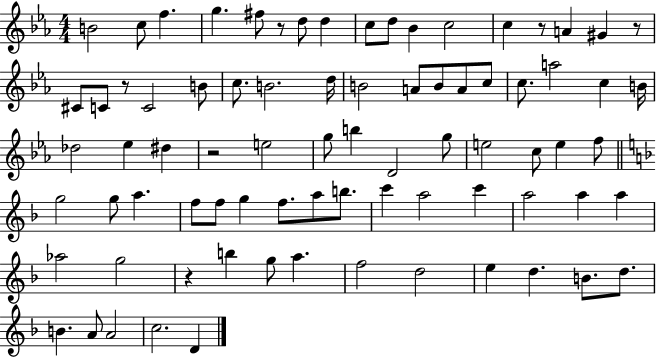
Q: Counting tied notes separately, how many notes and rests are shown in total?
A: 79